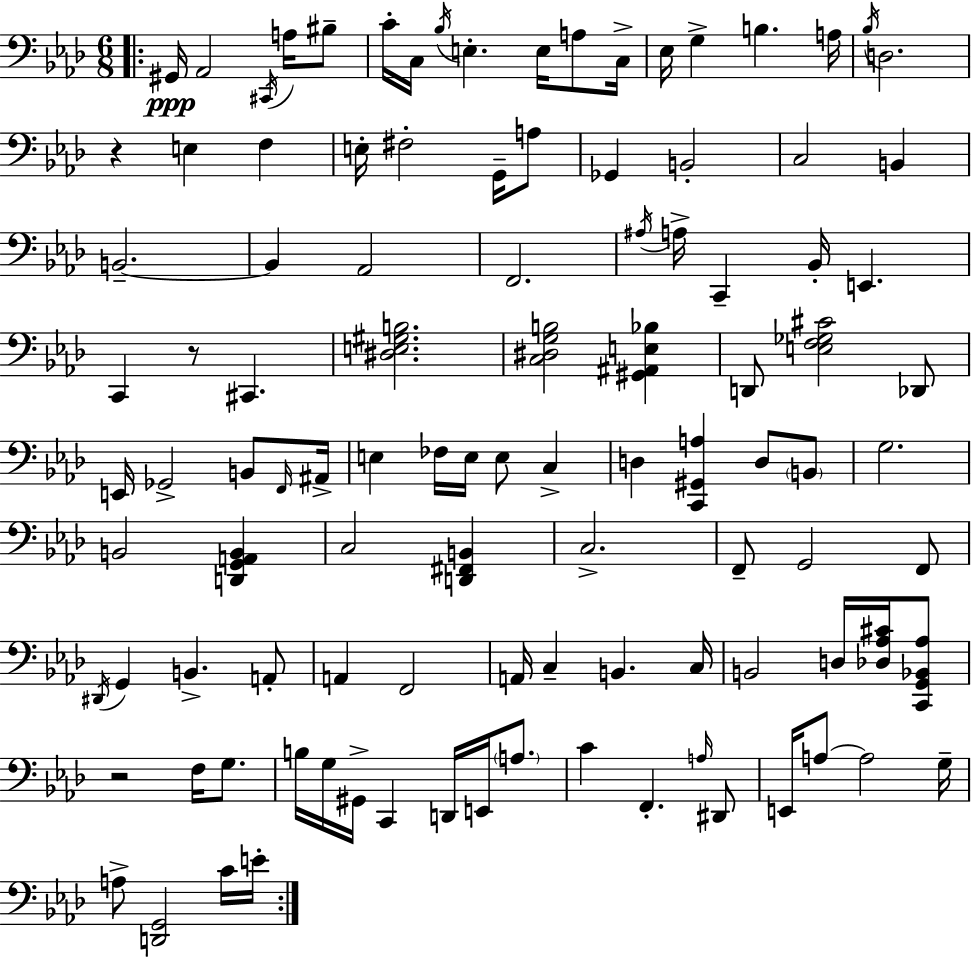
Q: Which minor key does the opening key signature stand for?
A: F minor